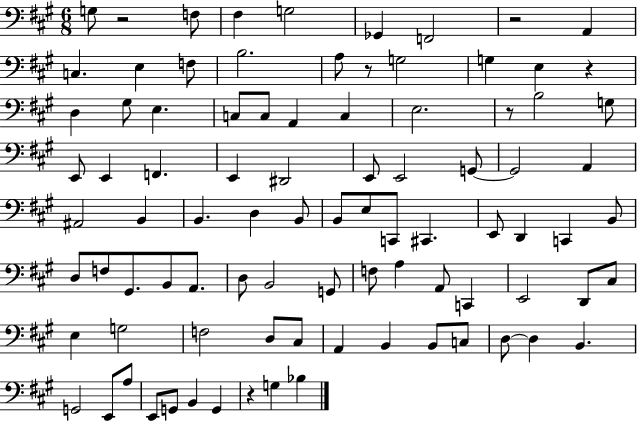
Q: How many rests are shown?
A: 6